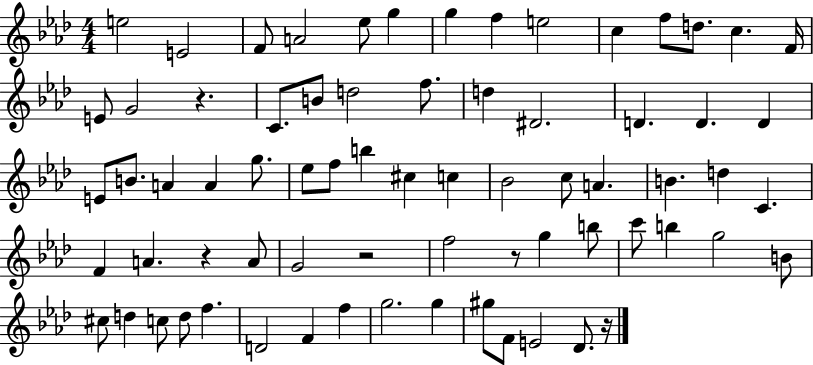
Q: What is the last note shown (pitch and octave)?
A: Db4